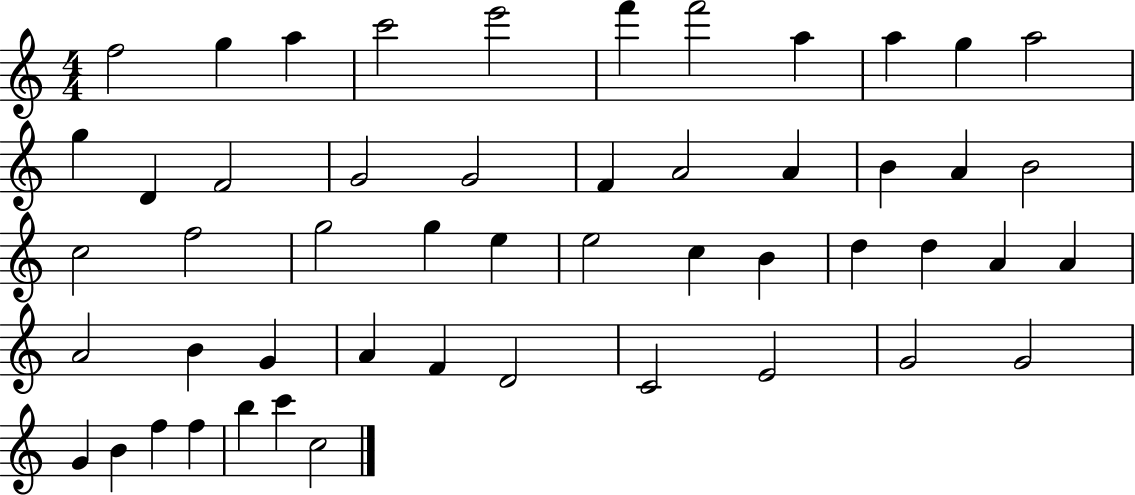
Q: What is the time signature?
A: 4/4